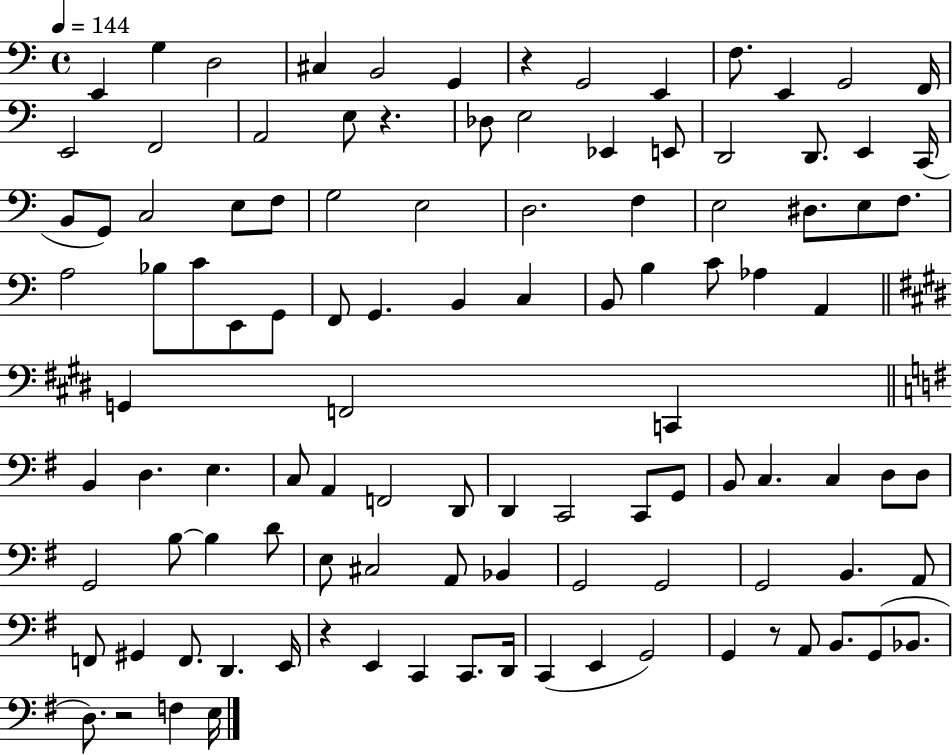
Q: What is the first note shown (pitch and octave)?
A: E2